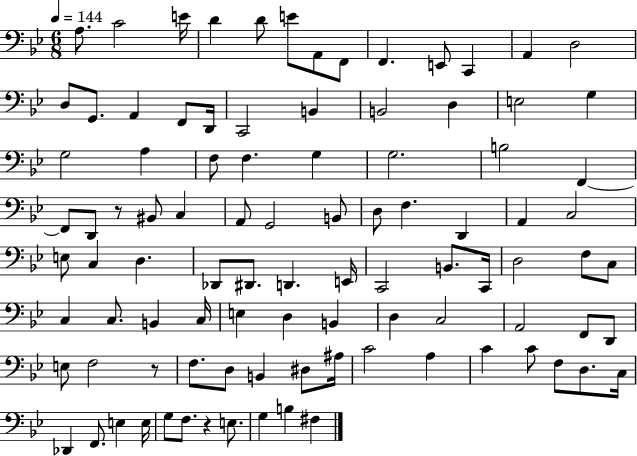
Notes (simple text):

A3/e. C4/h E4/s D4/q D4/e E4/e A2/e F2/e F2/q. E2/e C2/q A2/q D3/h D3/e G2/e. A2/q F2/e D2/s C2/h B2/q B2/h D3/q E3/h G3/q G3/h A3/q F3/e F3/q. G3/q G3/h. B3/h F2/q F2/e D2/e R/e B#2/e C3/q A2/e G2/h B2/e D3/e F3/q. D2/q A2/q C3/h E3/e C3/q D3/q. Db2/e D#2/e. D2/q. E2/s C2/h B2/e. C2/s D3/h F3/e C3/e C3/q C3/e. B2/q C3/s E3/q D3/q B2/q D3/q C3/h A2/h F2/e D2/e E3/e F3/h R/e F3/e. D3/e B2/q D#3/e A#3/s C4/h A3/q C4/q C4/e F3/e D3/e. C3/s Db2/q F2/e. E3/q E3/s G3/e F3/e. R/q E3/e. G3/q B3/q F#3/q